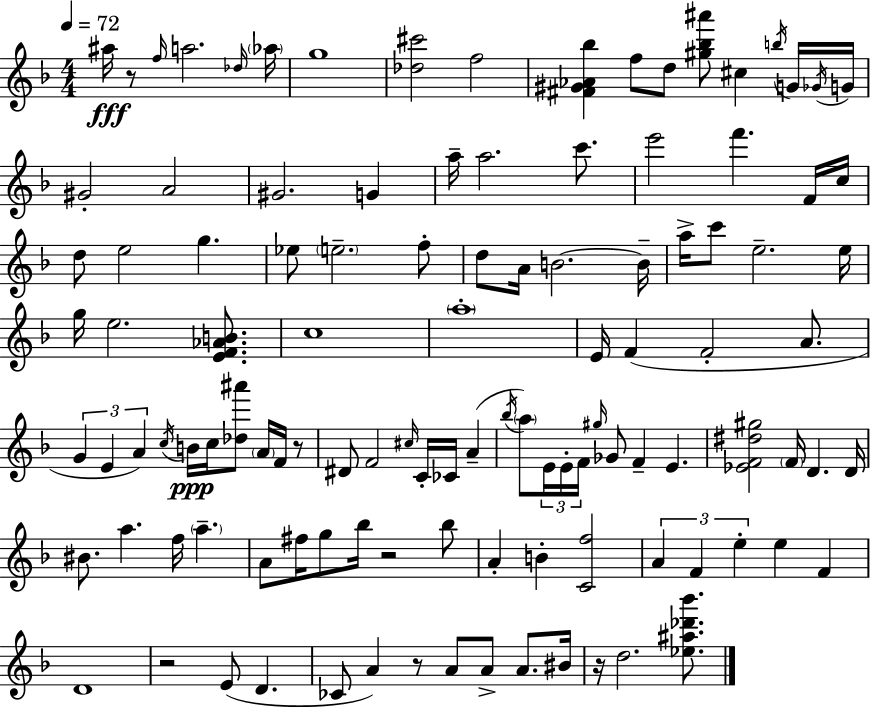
X:1
T:
M:4/4
L:1/8
Q:1/4=72
K:F
!fff!^a/2 z {f/2} =a6 {_d/2} _a/2 | g8 | [_d^c']4 f4 | [^F^G_Ab]2 =f d [^gb^a'] ^c2 {/=b/2} =G/2 {/_G/2} =G/2 |
.^G4 A4 | ^G6 =G2 | !tenuto!a/2 a6 c'3/2 | e'4 f'3 F/2 c/2 |
d e4 g3 | _e !tenuto!=e6 .f | d A/2 =B6- !tenuto!=B/2 | !accent!a/2 c' !tenuto!e6 e/2 |
g/2 e6 [EF_A=B]3/2 | c8 | .a8 | E/2 (F2 .F4 A3/2 |
(3G2 E2 A2) {/c/2} !ppp!=B/2 c/2 [_d^a'] =A/2 F/2 z | ^D F4 {^c/2} .=C/2 _C/2 (!tenuto!A2 | {/b/2} a) (3E/2 .E/2 F/2 {^g/2} _G !tenuto!F2 E3 | [_EF^d^g]4 F/2 =D3 =D/2 |
^B3/2 a3 f/2 !tenuto!a3 | A ^f/2 g b/2 z4 b | .A2 .=B2 [Cf]4 | (3A2 F2 .e2 e2 F2 |
D8 | z4 (E D3 | _C A2) z A !accent!A A3/2 ^B/2 | z/2 d6 [_e^a_d'b']3/2 |]